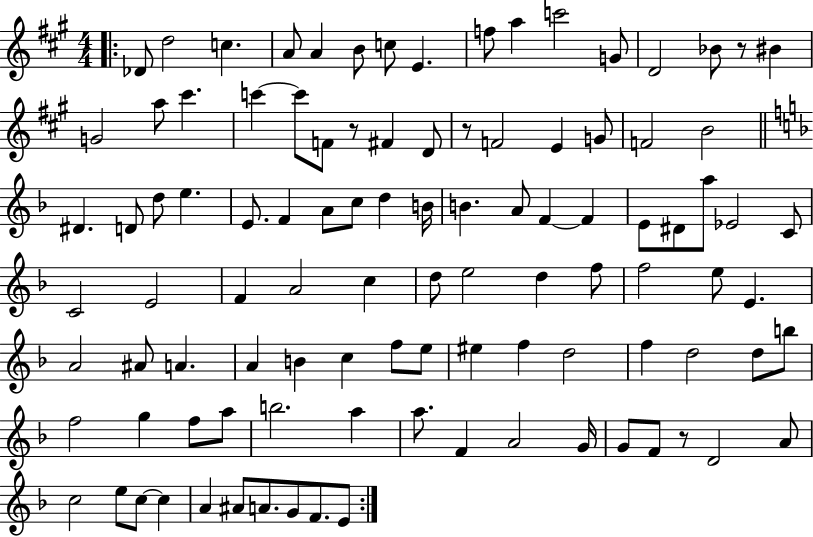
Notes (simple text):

Db4/e D5/h C5/q. A4/e A4/q B4/e C5/e E4/q. F5/e A5/q C6/h G4/e D4/h Bb4/e R/e B#4/q G4/h A5/e C#6/q. C6/q C6/e F4/e R/e F#4/q D4/e R/e F4/h E4/q G4/e F4/h B4/h D#4/q. D4/e D5/e E5/q. E4/e. F4/q A4/e C5/e D5/q B4/s B4/q. A4/e F4/q F4/q E4/e D#4/e A5/e Eb4/h C4/e C4/h E4/h F4/q A4/h C5/q D5/e E5/h D5/q F5/e F5/h E5/e E4/q. A4/h A#4/e A4/q. A4/q B4/q C5/q F5/e E5/e E#5/q F5/q D5/h F5/q D5/h D5/e B5/e F5/h G5/q F5/e A5/e B5/h. A5/q A5/e. F4/q A4/h G4/s G4/e F4/e R/e D4/h A4/e C5/h E5/e C5/e C5/q A4/q A#4/e A4/e. G4/e F4/e. E4/e